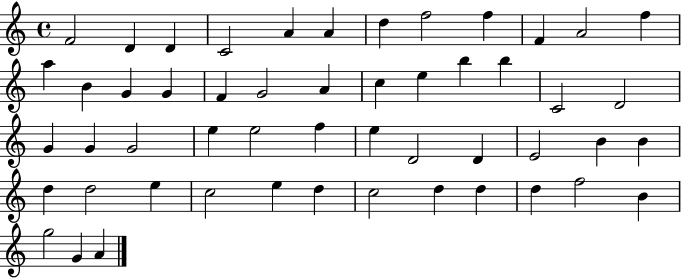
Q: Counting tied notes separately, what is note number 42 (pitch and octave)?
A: E5